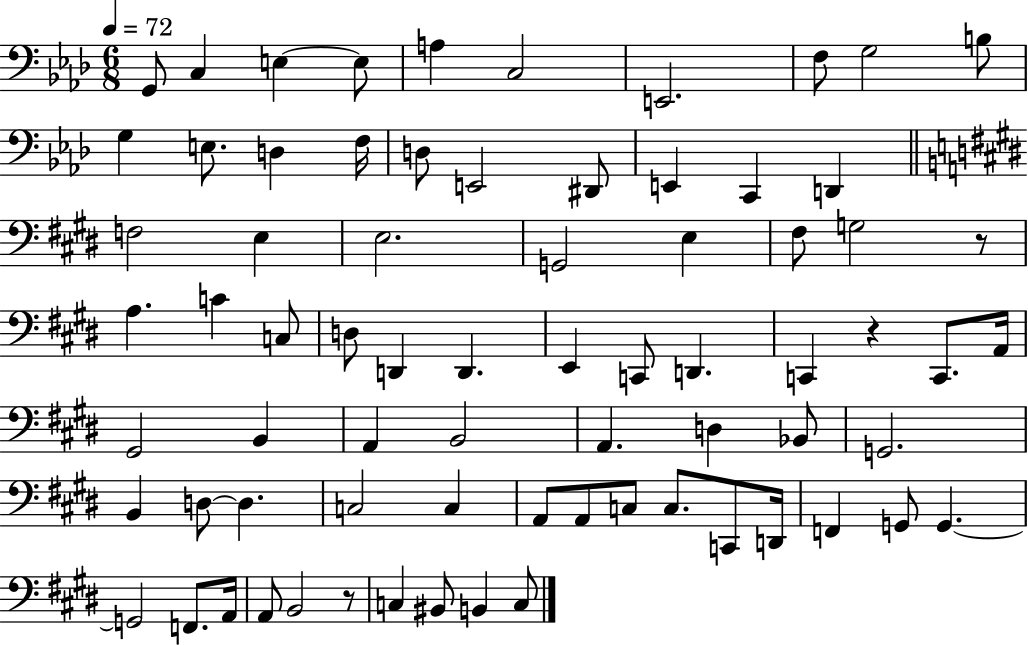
{
  \clef bass
  \numericTimeSignature
  \time 6/8
  \key aes \major
  \tempo 4 = 72
  g,8 c4 e4~ e8 | a4 c2 | e,2. | f8 g2 b8 | \break g4 e8. d4 f16 | d8 e,2 dis,8 | e,4 c,4 d,4 | \bar "||" \break \key e \major f2 e4 | e2. | g,2 e4 | fis8 g2 r8 | \break a4. c'4 c8 | d8 d,4 d,4. | e,4 c,8 d,4. | c,4 r4 c,8. a,16 | \break gis,2 b,4 | a,4 b,2 | a,4. d4 bes,8 | g,2. | \break b,4 d8~ d4. | c2 c4 | a,8 a,8 c8 c8. c,8 d,16 | f,4 g,8 g,4.~ | \break g,2 f,8. a,16 | a,8 b,2 r8 | c4 bis,8 b,4 c8 | \bar "|."
}